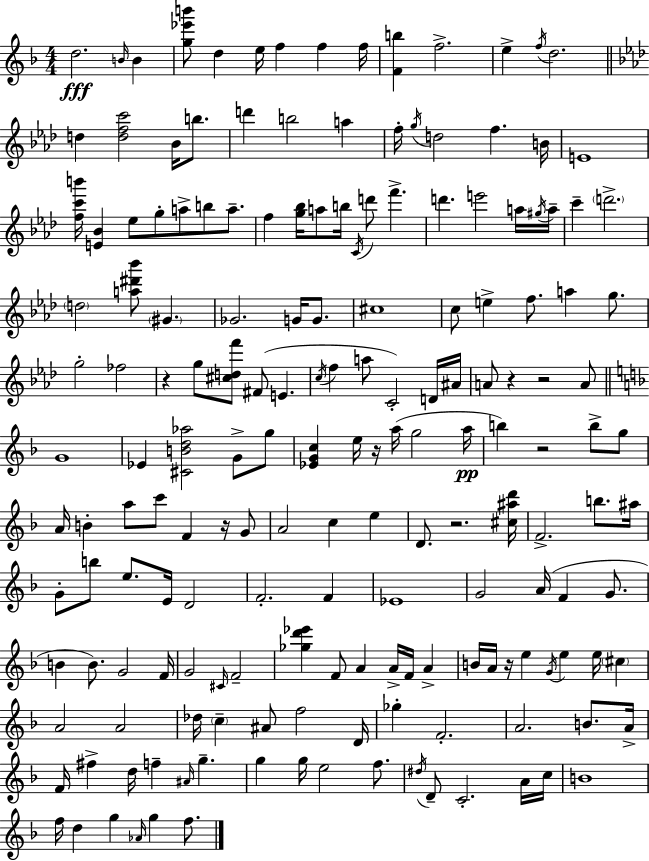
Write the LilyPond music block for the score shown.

{
  \clef treble
  \numericTimeSignature
  \time 4/4
  \key f \major
  d''2.\fff \grace { b'16 } b'4 | <g'' ees''' b'''>8 d''4 e''16 f''4 f''4 f''16 | <f' b''>4 f''2.-> | e''4-> \acciaccatura { f''16 } d''2. | \break \bar "||" \break \key aes \major d''4 <d'' f'' c'''>2 bes'16 b''8. | d'''4 b''2 a''4 | f''16-. \acciaccatura { g''16 } d''2 f''4. b'16 | e'1 | \break <f'' c''' b'''>16 <e' bes'>4 ees''8 g''8-. a''8-> b''8 a''8.-- | f''4 <g'' bes''>16 a''8 b''16 \acciaccatura { c'16 } d'''8 f'''4.-> | d'''4. e'''2 a''16 \acciaccatura { gis''16 } a''16-- | c'''4-- \parenthesize d'''2.-> | \break \parenthesize d''2 <a'' dis''' bes'''>8 \parenthesize gis'4. | ges'2. g'16 g'8. | cis''1 | c''8 e''4-> f''8. a''4 g''8. | \break g''2-. fes''2 | r4 g''8 <cis'' d'' f'''>8 fis'8( e'4. | \acciaccatura { c''16 } f''4 a''8 c'2-.) d'16 ais'16 | a'8 r4 r2 a'8 | \break \bar "||" \break \key d \minor g'1 | ees'4 <cis' b' d'' aes''>2 g'8-> g''8 | <ees' g' c''>4 e''16 r16 a''16( g''2 a''16\pp | b''4) r2 b''8-> g''8 | \break a'16 b'4-. a''8 c'''8 f'4 r16 g'8 | a'2 c''4 e''4 | d'8. r2. <cis'' ais'' d'''>16 | f'2.-> b''8. ais''16 | \break g'8-. b''8 e''8. e'16 d'2 | f'2.-. f'4 | ees'1 | g'2 a'16( f'4 g'8. | \break b'4 b'8.) g'2 f'16 | g'2 \grace { cis'16 } f'2-- | <ges'' d''' ees'''>4 f'8 a'4 a'16-> f'16 a'4-> | b'16 a'16 r16 e''4 \acciaccatura { g'16 } e''4 e''16 \parenthesize cis''4 | \break a'2 a'2 | des''16 \parenthesize c''4-- ais'8 f''2 d'16 | ges''4-. f'2.-. | a'2. b'8. a'16-> | \break f'16 fis''4-> d''16 f''4-- \grace { ais'16 } g''4.-- | g''4 g''16 e''2 f''8. | \acciaccatura { dis''16 } d'8-- c'2.-. a'16 c''16 | b'1 | \break f''16 d''4 g''4 \grace { aes'16 } g''4 f''8. | \bar "|."
}